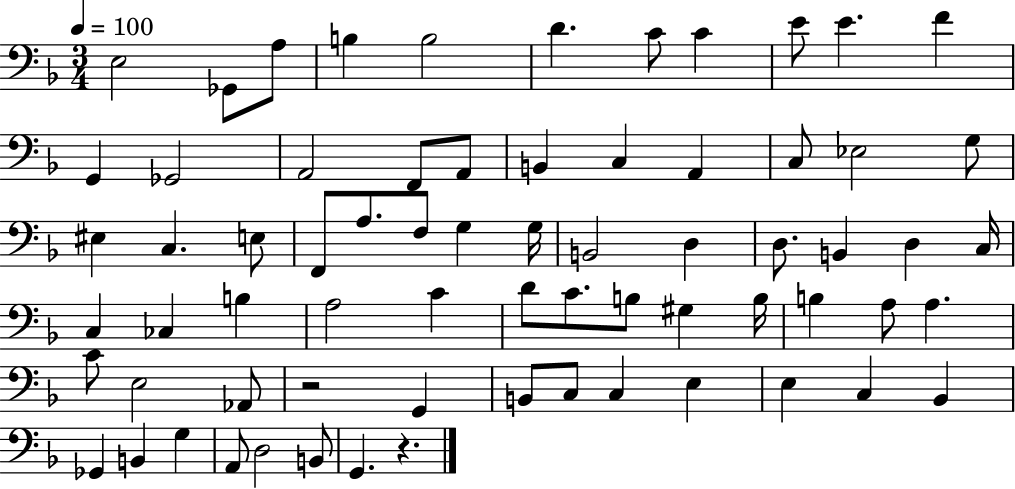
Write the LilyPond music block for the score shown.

{
  \clef bass
  \numericTimeSignature
  \time 3/4
  \key f \major
  \tempo 4 = 100
  e2 ges,8 a8 | b4 b2 | d'4. c'8 c'4 | e'8 e'4. f'4 | \break g,4 ges,2 | a,2 f,8 a,8 | b,4 c4 a,4 | c8 ees2 g8 | \break eis4 c4. e8 | f,8 a8. f8 g4 g16 | b,2 d4 | d8. b,4 d4 c16 | \break c4 ces4 b4 | a2 c'4 | d'8 c'8. b8 gis4 b16 | b4 a8 a4. | \break c'8 e2 aes,8 | r2 g,4 | b,8 c8 c4 e4 | e4 c4 bes,4 | \break ges,4 b,4 g4 | a,8 d2 b,8 | g,4. r4. | \bar "|."
}